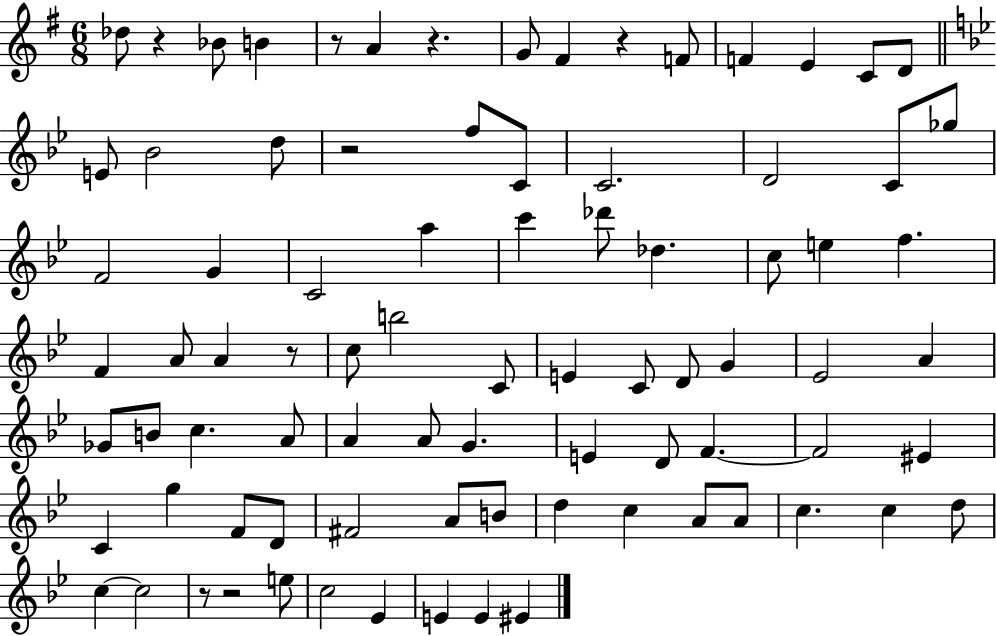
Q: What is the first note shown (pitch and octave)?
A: Db5